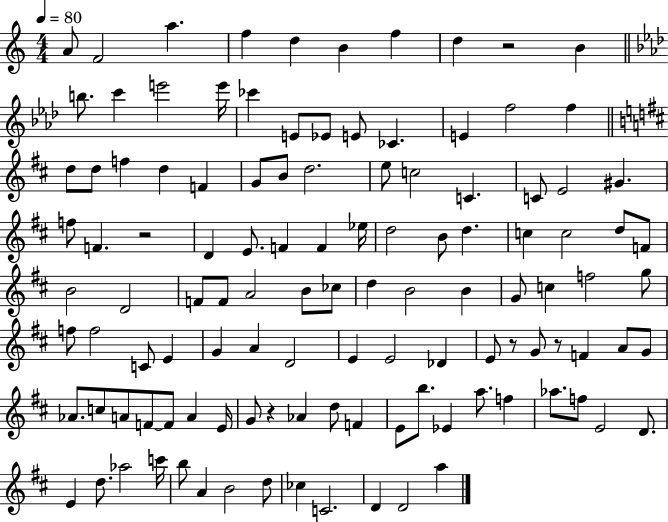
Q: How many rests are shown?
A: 5